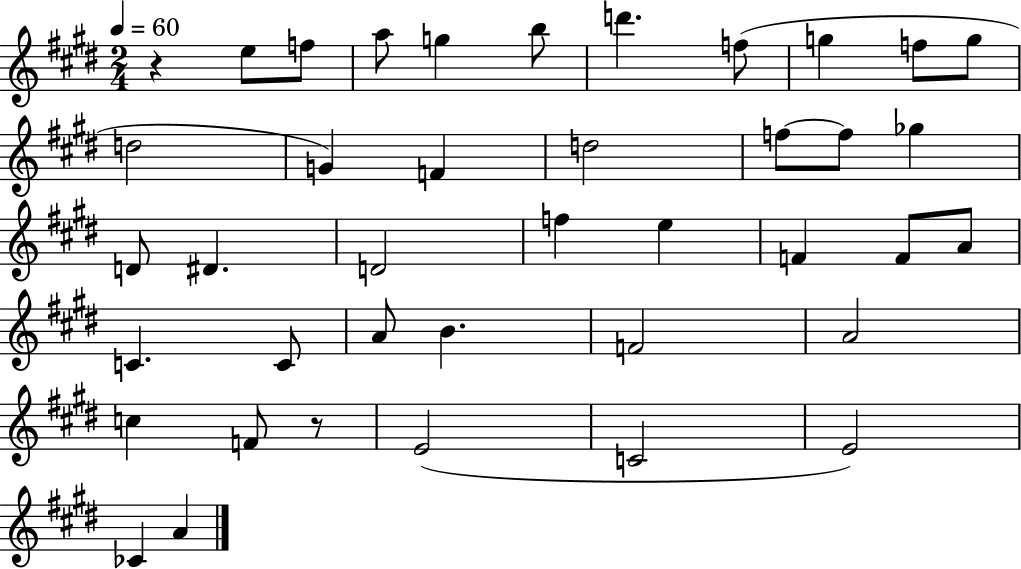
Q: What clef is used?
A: treble